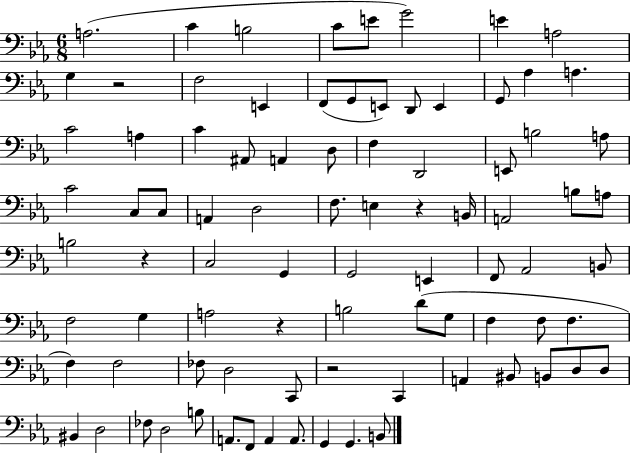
A3/h. C4/q B3/h C4/e E4/e G4/h E4/q A3/h G3/q R/h F3/h E2/q F2/e G2/e E2/e D2/e E2/q G2/e Ab3/q A3/q. C4/h A3/q C4/q A#2/e A2/q D3/e F3/q D2/h E2/e B3/h A3/e C4/h C3/e C3/e A2/q D3/h F3/e. E3/q R/q B2/s A2/h B3/e A3/e B3/h R/q C3/h G2/q G2/h E2/q F2/e Ab2/h B2/e F3/h G3/q A3/h R/q B3/h D4/e G3/e F3/q F3/e F3/q. F3/q F3/h Fb3/e D3/h C2/e R/h C2/q A2/q B#2/e B2/e D3/e D3/e B#2/q D3/h Fb3/e D3/h B3/e A2/e. F2/e A2/q A2/e. G2/q G2/q. B2/e